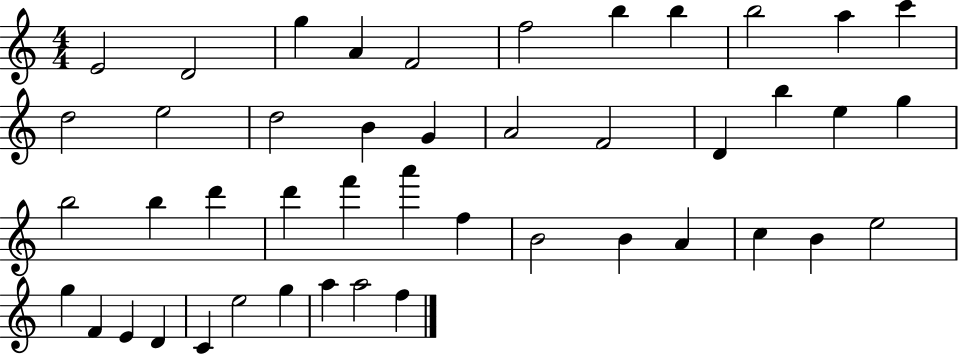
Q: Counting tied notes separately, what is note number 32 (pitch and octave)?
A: A4